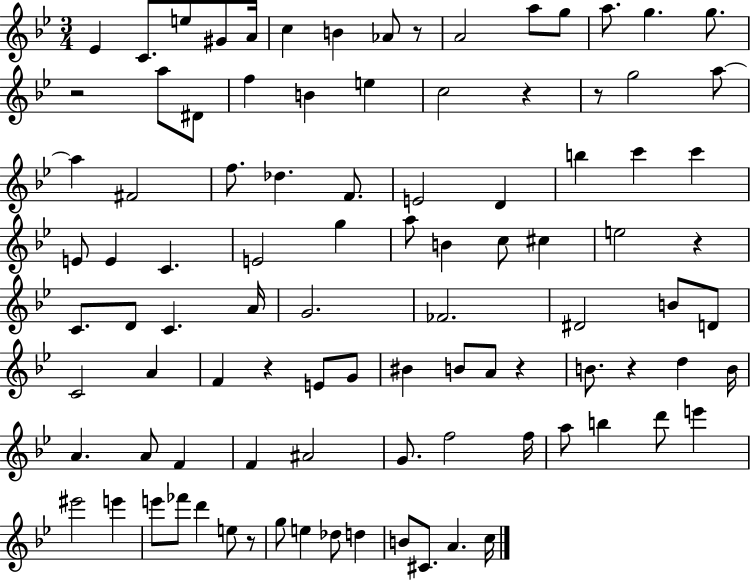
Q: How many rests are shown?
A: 9